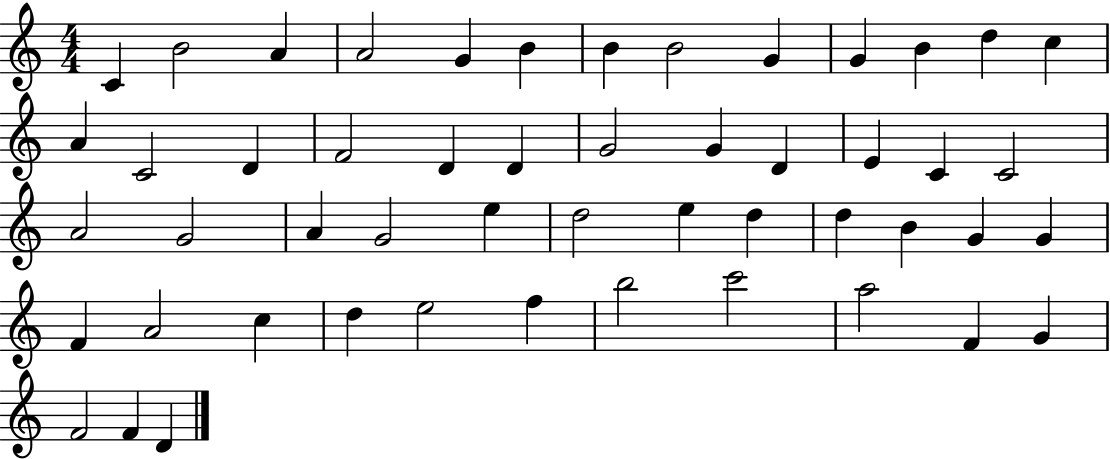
C4/q B4/h A4/q A4/h G4/q B4/q B4/q B4/h G4/q G4/q B4/q D5/q C5/q A4/q C4/h D4/q F4/h D4/q D4/q G4/h G4/q D4/q E4/q C4/q C4/h A4/h G4/h A4/q G4/h E5/q D5/h E5/q D5/q D5/q B4/q G4/q G4/q F4/q A4/h C5/q D5/q E5/h F5/q B5/h C6/h A5/h F4/q G4/q F4/h F4/q D4/q